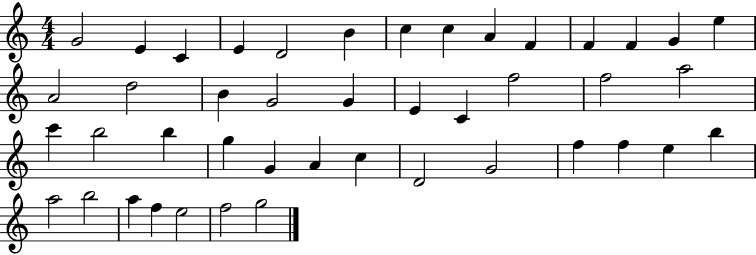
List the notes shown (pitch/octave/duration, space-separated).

G4/h E4/q C4/q E4/q D4/h B4/q C5/q C5/q A4/q F4/q F4/q F4/q G4/q E5/q A4/h D5/h B4/q G4/h G4/q E4/q C4/q F5/h F5/h A5/h C6/q B5/h B5/q G5/q G4/q A4/q C5/q D4/h G4/h F5/q F5/q E5/q B5/q A5/h B5/h A5/q F5/q E5/h F5/h G5/h